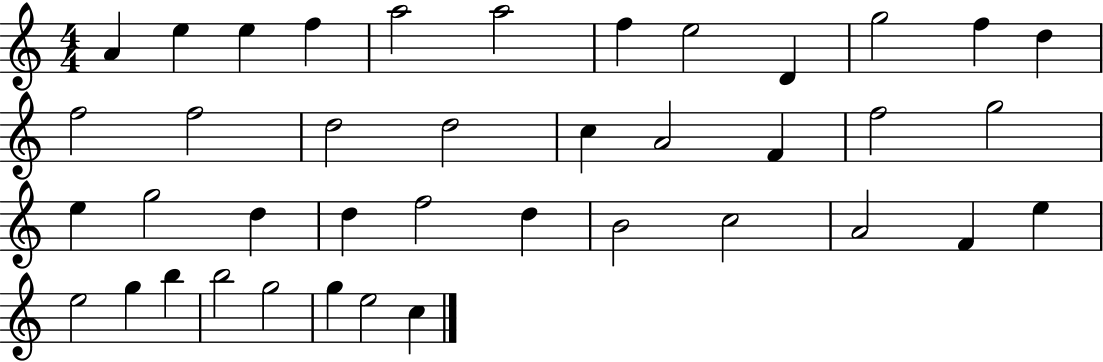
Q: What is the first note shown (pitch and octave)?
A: A4